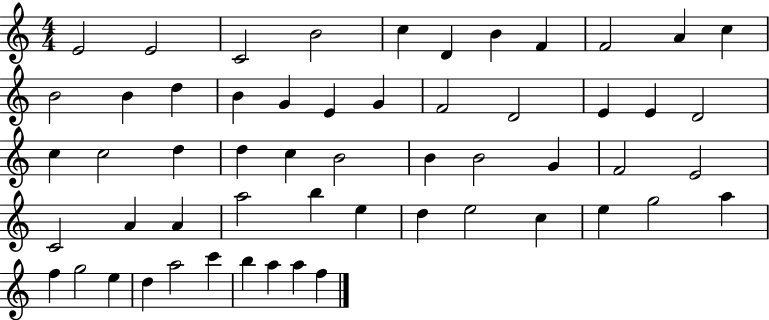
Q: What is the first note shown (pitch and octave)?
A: E4